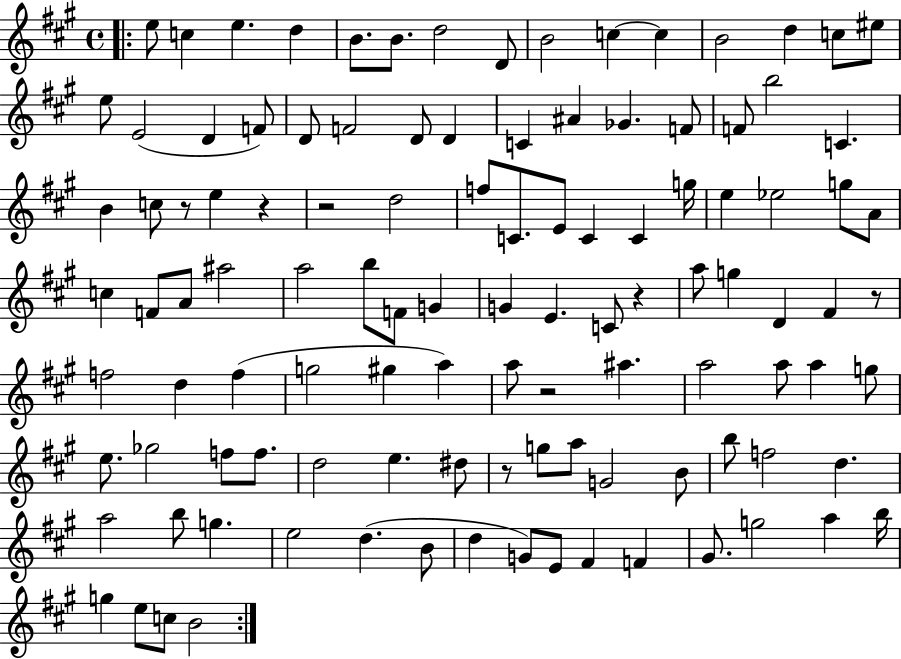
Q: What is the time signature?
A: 4/4